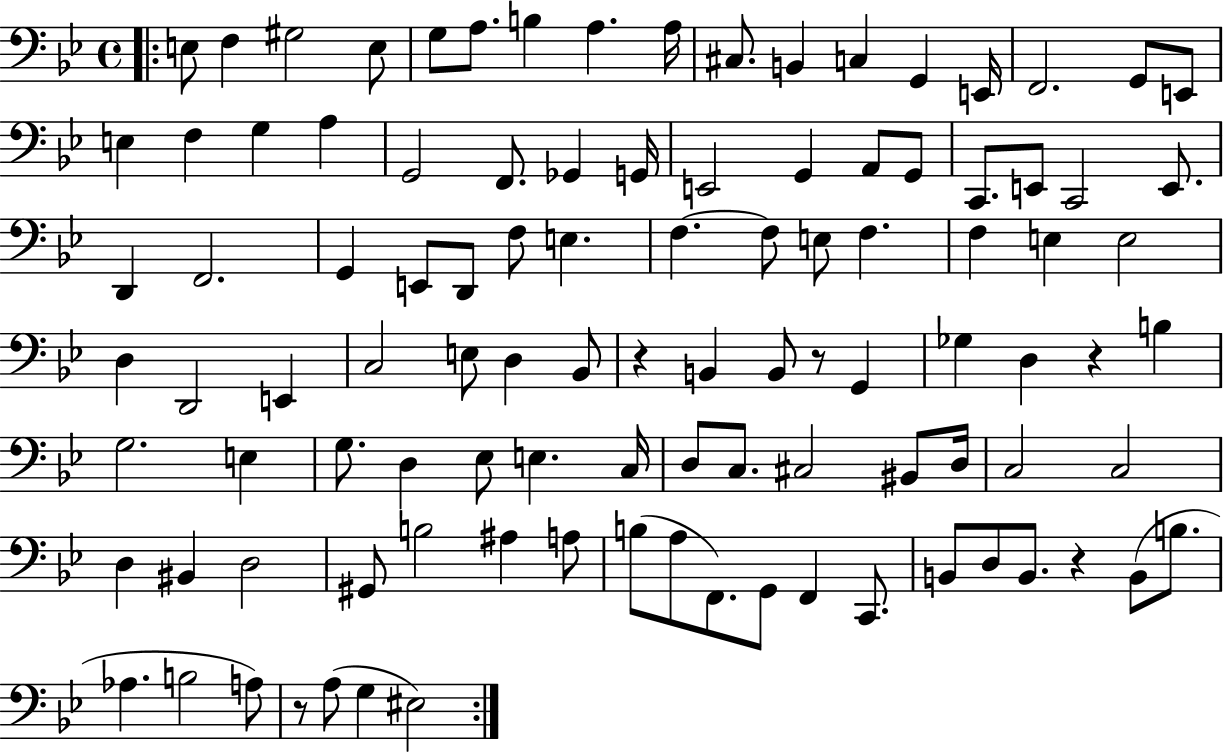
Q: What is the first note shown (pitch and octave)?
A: E3